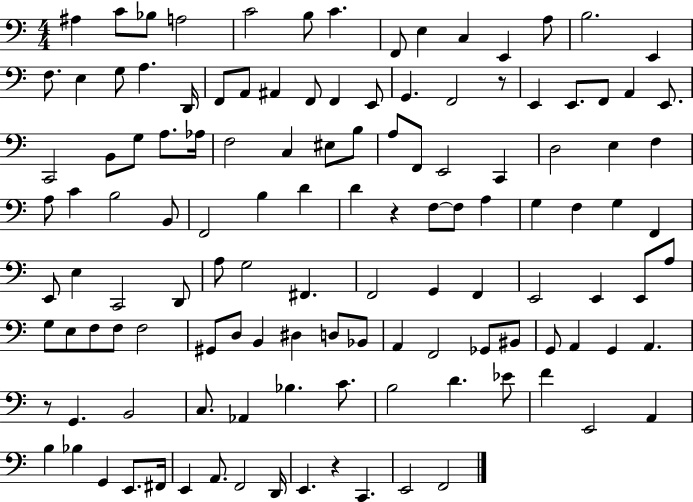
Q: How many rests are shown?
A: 4